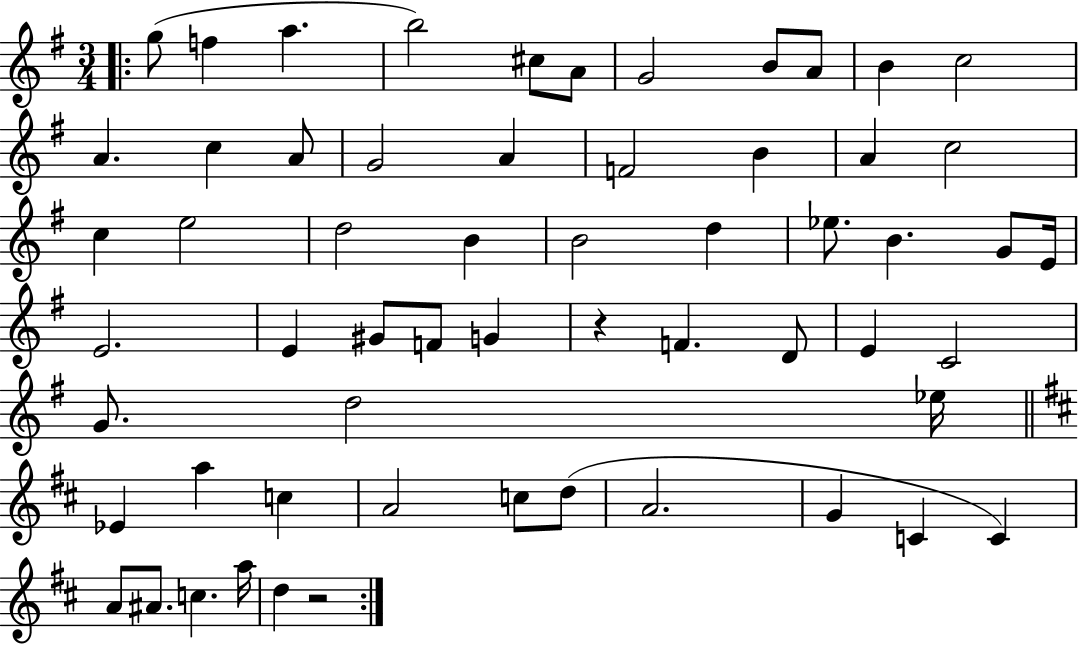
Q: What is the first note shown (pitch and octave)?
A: G5